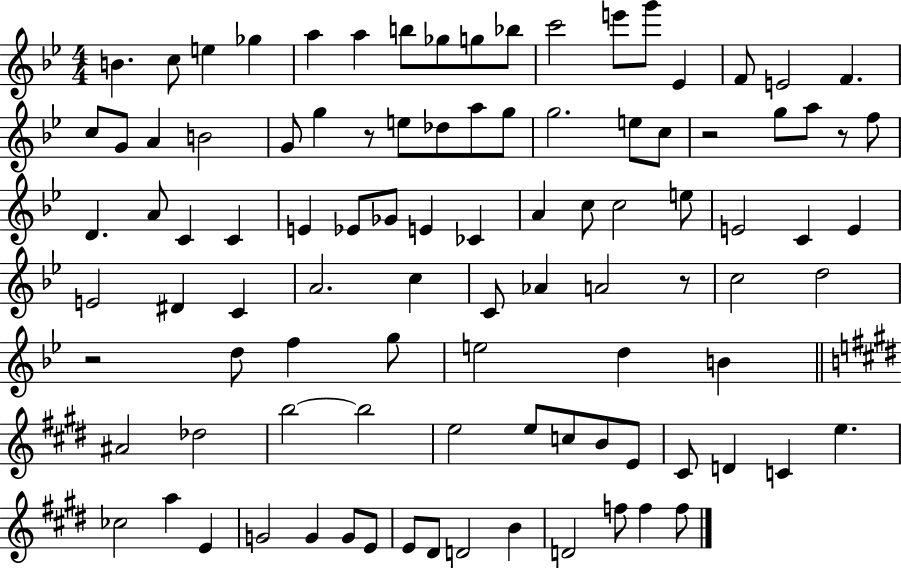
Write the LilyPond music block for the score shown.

{
  \clef treble
  \numericTimeSignature
  \time 4/4
  \key bes \major
  b'4. c''8 e''4 ges''4 | a''4 a''4 b''8 ges''8 g''8 bes''8 | c'''2 e'''8 g'''8 ees'4 | f'8 e'2 f'4. | \break c''8 g'8 a'4 b'2 | g'8 g''4 r8 e''8 des''8 a''8 g''8 | g''2. e''8 c''8 | r2 g''8 a''8 r8 f''8 | \break d'4. a'8 c'4 c'4 | e'4 ees'8 ges'8 e'4 ces'4 | a'4 c''8 c''2 e''8 | e'2 c'4 e'4 | \break e'2 dis'4 c'4 | a'2. c''4 | c'8 aes'4 a'2 r8 | c''2 d''2 | \break r2 d''8 f''4 g''8 | e''2 d''4 b'4 | \bar "||" \break \key e \major ais'2 des''2 | b''2~ b''2 | e''2 e''8 c''8 b'8 e'8 | cis'8 d'4 c'4 e''4. | \break ces''2 a''4 e'4 | g'2 g'4 g'8 e'8 | e'8 dis'8 d'2 b'4 | d'2 f''8 f''4 f''8 | \break \bar "|."
}